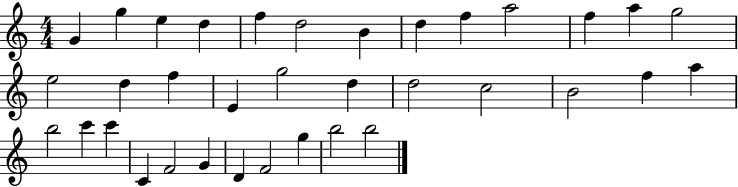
{
  \clef treble
  \numericTimeSignature
  \time 4/4
  \key c \major
  g'4 g''4 e''4 d''4 | f''4 d''2 b'4 | d''4 f''4 a''2 | f''4 a''4 g''2 | \break e''2 d''4 f''4 | e'4 g''2 d''4 | d''2 c''2 | b'2 f''4 a''4 | \break b''2 c'''4 c'''4 | c'4 f'2 g'4 | d'4 f'2 g''4 | b''2 b''2 | \break \bar "|."
}